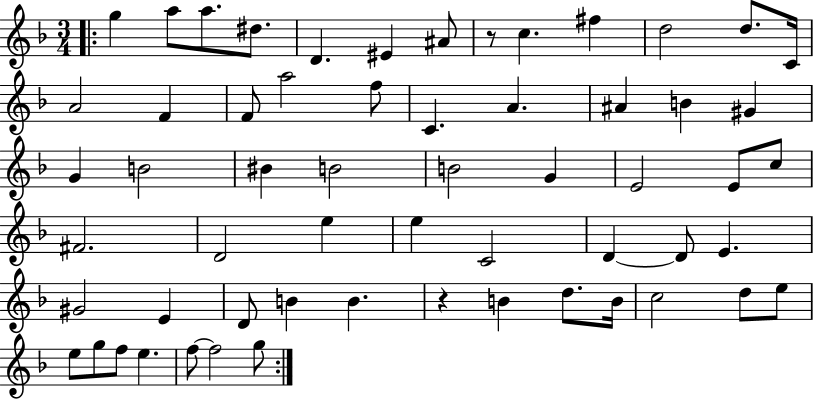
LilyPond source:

{
  \clef treble
  \numericTimeSignature
  \time 3/4
  \key f \major
  \repeat volta 2 { \bar ".|:" g''4 a''8 a''8. dis''8. | d'4. eis'4 ais'8 | r8 c''4. fis''4 | d''2 d''8. c'16 | \break a'2 f'4 | f'8 a''2 f''8 | c'4. a'4. | ais'4 b'4 gis'4 | \break g'4 b'2 | bis'4 b'2 | b'2 g'4 | e'2 e'8 c''8 | \break fis'2. | d'2 e''4 | e''4 c'2 | d'4~ d'8 e'4. | \break gis'2 e'4 | d'8 b'4 b'4. | r4 b'4 d''8. b'16 | c''2 d''8 e''8 | \break e''8 g''8 f''8 e''4. | f''8~ f''2 g''8 | }
}